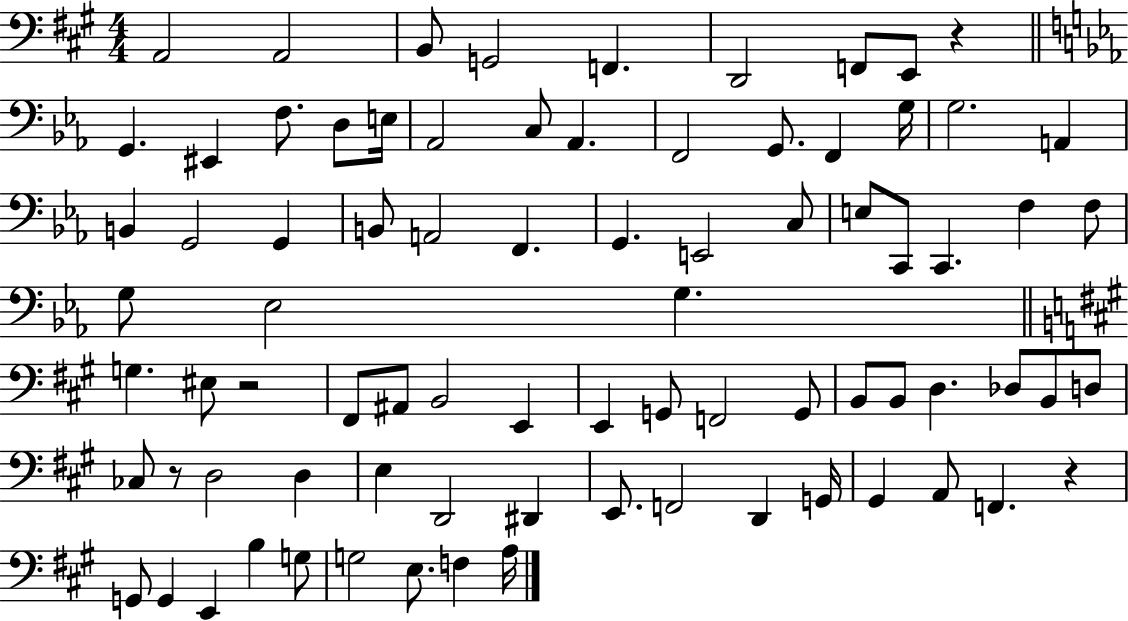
A2/h A2/h B2/e G2/h F2/q. D2/h F2/e E2/e R/q G2/q. E#2/q F3/e. D3/e E3/s Ab2/h C3/e Ab2/q. F2/h G2/e. F2/q G3/s G3/h. A2/q B2/q G2/h G2/q B2/e A2/h F2/q. G2/q. E2/h C3/e E3/e C2/e C2/q. F3/q F3/e G3/e Eb3/h G3/q. G3/q. E#3/e R/h F#2/e A#2/e B2/h E2/q E2/q G2/e F2/h G2/e B2/e B2/e D3/q. Db3/e B2/e D3/e Cb3/e R/e D3/h D3/q E3/q D2/h D#2/q E2/e. F2/h D2/q G2/s G#2/q A2/e F2/q. R/q G2/e G2/q E2/q B3/q G3/e G3/h E3/e. F3/q A3/s